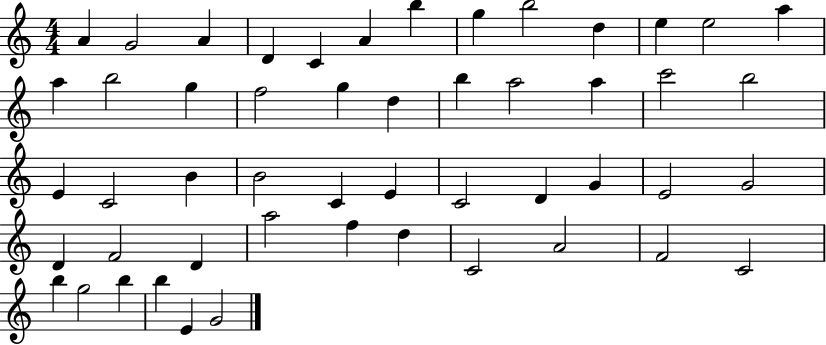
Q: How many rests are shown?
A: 0